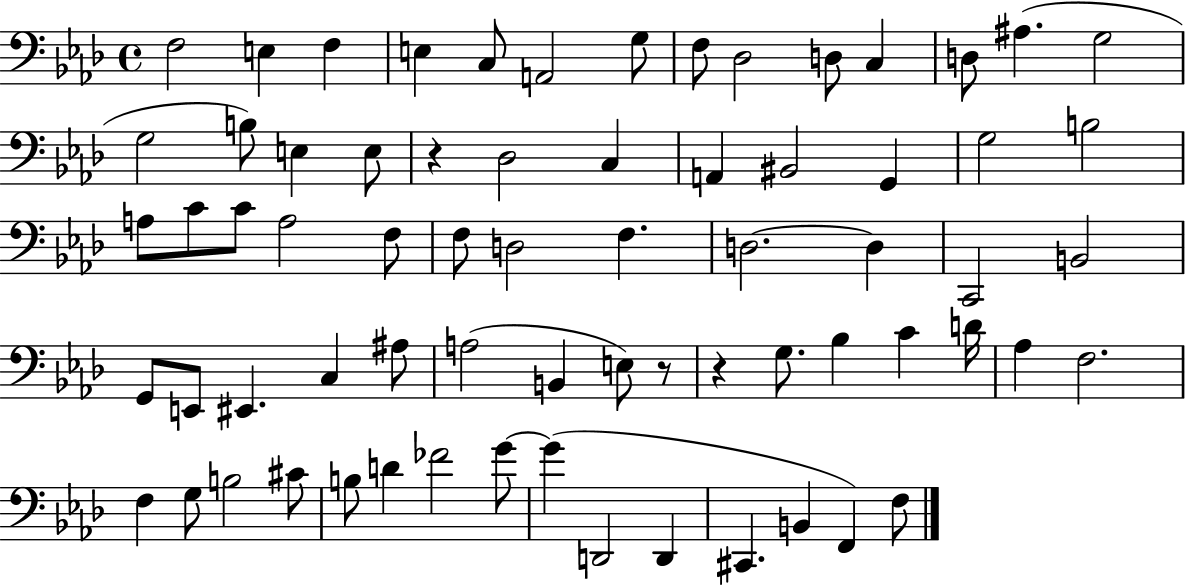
{
  \clef bass
  \time 4/4
  \defaultTimeSignature
  \key aes \major
  f2 e4 f4 | e4 c8 a,2 g8 | f8 des2 d8 c4 | d8 ais4.( g2 | \break g2 b8) e4 e8 | r4 des2 c4 | a,4 bis,2 g,4 | g2 b2 | \break a8 c'8 c'8 a2 f8 | f8 d2 f4. | d2.~ d4 | c,2 b,2 | \break g,8 e,8 eis,4. c4 ais8 | a2( b,4 e8) r8 | r4 g8. bes4 c'4 d'16 | aes4 f2. | \break f4 g8 b2 cis'8 | b8 d'4 fes'2 g'8~ | g'4( d,2 d,4 | cis,4. b,4 f,4) f8 | \break \bar "|."
}